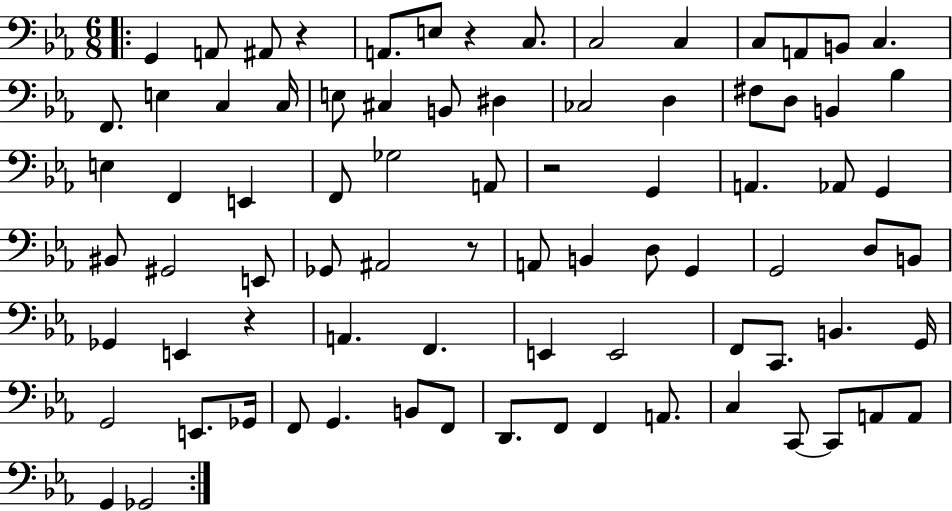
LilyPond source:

{
  \clef bass
  \numericTimeSignature
  \time 6/8
  \key ees \major
  \repeat volta 2 { \bar ".|:" g,4 a,8 ais,8 r4 | a,8. e8 r4 c8. | c2 c4 | c8 a,8 b,8 c4. | \break f,8. e4 c4 c16 | e8 cis4 b,8 dis4 | ces2 d4 | fis8 d8 b,4 bes4 | \break e4 f,4 e,4 | f,8 ges2 a,8 | r2 g,4 | a,4. aes,8 g,4 | \break bis,8 gis,2 e,8 | ges,8 ais,2 r8 | a,8 b,4 d8 g,4 | g,2 d8 b,8 | \break ges,4 e,4 r4 | a,4. f,4. | e,4 e,2 | f,8 c,8. b,4. g,16 | \break g,2 e,8. ges,16 | f,8 g,4. b,8 f,8 | d,8. f,8 f,4 a,8. | c4 c,8~ c,8 a,8 a,8 | \break g,4 ges,2 | }
}